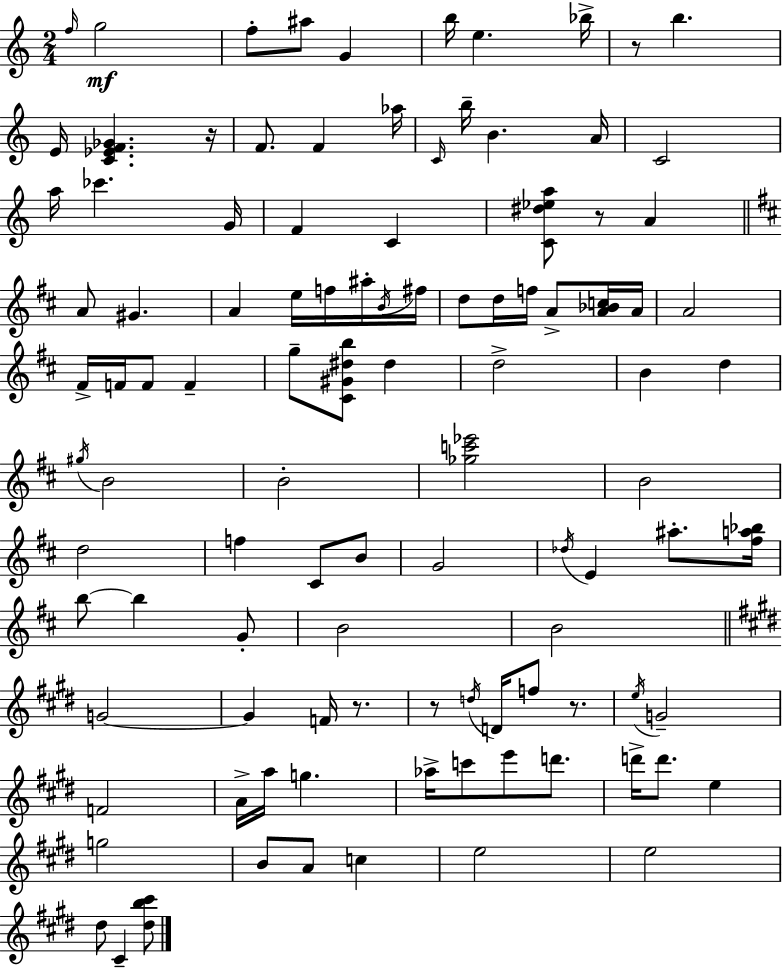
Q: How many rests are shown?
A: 6